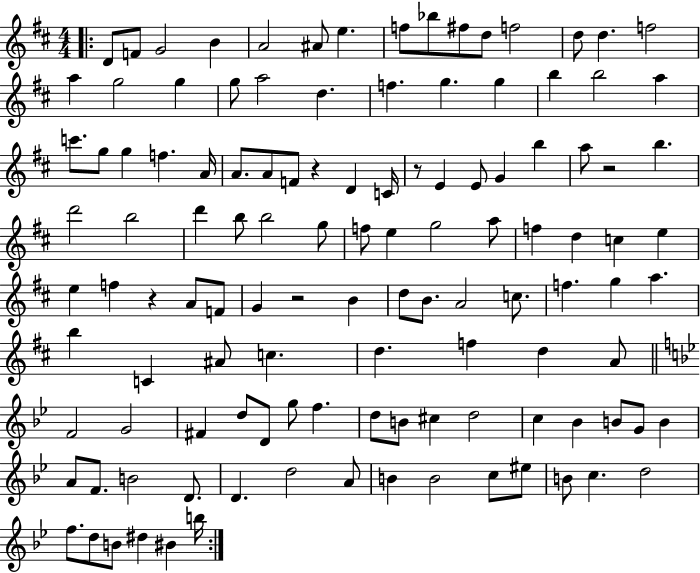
{
  \clef treble
  \numericTimeSignature
  \time 4/4
  \key d \major
  \repeat volta 2 { \bar ".|:" d'8 f'8 g'2 b'4 | a'2 ais'8 e''4. | f''8 bes''8 fis''8 d''8 f''2 | d''8 d''4. f''2 | \break a''4 g''2 g''4 | g''8 a''2 d''4. | f''4. g''4. g''4 | b''4 b''2 a''4 | \break c'''8. g''8 g''4 f''4. a'16 | a'8. a'8 f'8 r4 d'4 c'16 | r8 e'4 e'8 g'4 b''4 | a''8 r2 b''4. | \break d'''2 b''2 | d'''4 b''8 b''2 g''8 | f''8 e''4 g''2 a''8 | f''4 d''4 c''4 e''4 | \break e''4 f''4 r4 a'8 f'8 | g'4 r2 b'4 | d''8 b'8. a'2 c''8. | f''4. g''4 a''4. | \break b''4 c'4 ais'8 c''4. | d''4. f''4 d''4 a'8 | \bar "||" \break \key bes \major f'2 g'2 | fis'4 d''8 d'8 g''8 f''4. | d''8 b'8 cis''4 d''2 | c''4 bes'4 b'8 g'8 b'4 | \break a'8 f'8. b'2 d'8. | d'4. d''2 a'8 | b'4 b'2 c''8 eis''8 | b'8 c''4. d''2 | \break f''8. d''8 b'8 dis''4 bis'4 b''16 | }
}